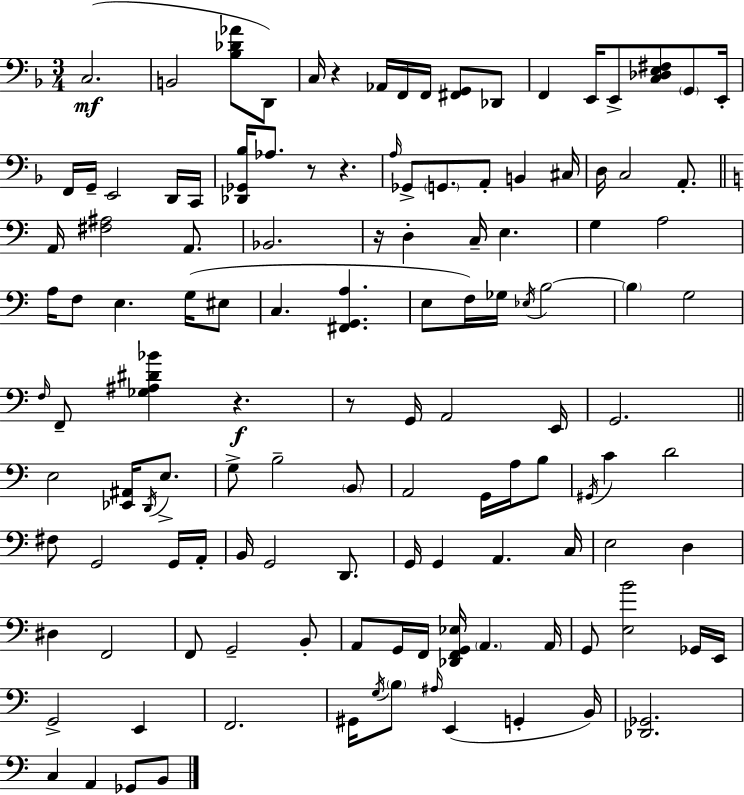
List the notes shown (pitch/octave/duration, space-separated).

C3/h. B2/h [Bb3,Db4,Ab4]/e D2/e C3/s R/q Ab2/s F2/s F2/s [F#2,G2]/e Db2/e F2/q E2/s E2/e [C3,Db3,E3,F#3]/e G2/e E2/s F2/s G2/s E2/h D2/s C2/s [Db2,Gb2,Bb3]/s Ab3/e. R/e R/q. {A3/s} Gb2/e G2/e. A2/e B2/q C#3/s D3/s C3/h A2/e. A2/s [F#3,A#3]/h A2/e. Bb2/h. R/s D3/q C3/s E3/q. G3/q A3/h A3/s F3/e E3/q. G3/s E#3/e C3/q. [F#2,G2,A3]/q. E3/e F3/s Gb3/s {Eb3/s} B3/h B3/q G3/h {F3/s} F2/e [Gb3,A#3,D#4,Bb4]/q R/q. R/e G2/s A2/h E2/s G2/h. E3/h [Eb2,A#2]/s {D2/s} E3/e. G3/e B3/h B2/e A2/h G2/s A3/s B3/e {G#2/s} C4/q D4/h F#3/e G2/h G2/s A2/s B2/s G2/h D2/e. G2/s G2/q A2/q. C3/s E3/h D3/q D#3/q F2/h F2/e G2/h B2/e A2/e G2/s F2/s [Db2,F2,G2,Eb3]/s A2/q. A2/s G2/e [E3,B4]/h Gb2/s E2/s G2/h E2/q F2/h. G#2/s {G3/s} B3/e {A#3/s} E2/q G2/q B2/s [Db2,Gb2]/h. C3/q A2/q Gb2/e B2/e